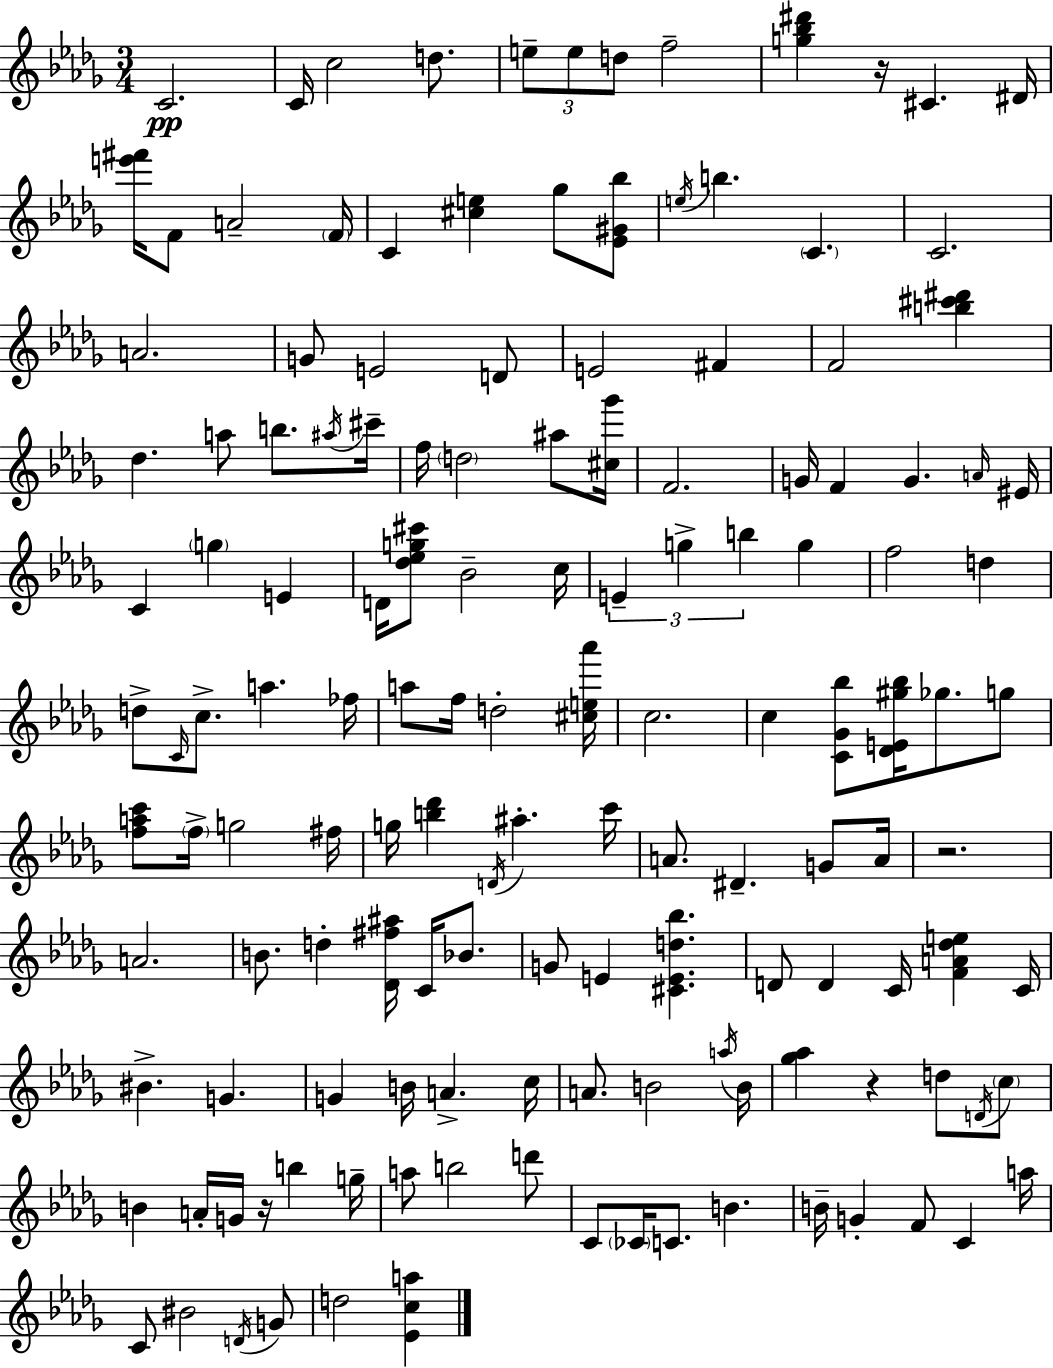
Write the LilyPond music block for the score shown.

{
  \clef treble
  \numericTimeSignature
  \time 3/4
  \key bes \minor
  c'2.\pp | c'16 c''2 d''8. | \tuplet 3/2 { e''8-- e''8 d''8 } f''2-- | <g'' bes'' dis'''>4 r16 cis'4. dis'16 | \break <e''' fis'''>16 f'8 a'2-- \parenthesize f'16 | c'4 <cis'' e''>4 ges''8 <ees' gis' bes''>8 | \acciaccatura { e''16 } b''4. \parenthesize c'4. | c'2. | \break a'2. | g'8 e'2 d'8 | e'2 fis'4 | f'2 <b'' cis''' dis'''>4 | \break des''4. a''8 b''8. \acciaccatura { ais''16 } cis'''16-- | f''16 \parenthesize d''2 ais''8 <cis'' ges'''>16 | f'2. | g'16 f'4 g'4. \grace { a'16 } eis'16 | \break c'4 \parenthesize g''4 e'4 | d'16 <des'' ees'' g'' cis'''>8 bes'2-- c''16 | \tuplet 3/2 { e'4-- g''4-> b''4 } g''4 | f''2 d''4 | \break d''8-> \grace { c'16 } c''8.-> a''4. fes''16 | a''8 f''16 d''2-. <cis'' e'' aes'''>16 | c''2. | c''4 <c' ges' bes''>8 <des' e' gis'' bes''>16 ges''8. g''8 | \break <f'' a'' c'''>8 \parenthesize f''16-> g''2 fis''16 | g''16 <b'' des'''>4 \acciaccatura { d'16 } ais''4.-. c'''16 | a'8. dis'4.-- g'8 a'16 | r2. | \break a'2. | b'8. d''4-. <des' fis'' ais''>16 c'16 bes'8. | g'8 e'4 <cis' e' d'' bes''>4. | d'8 d'4 c'16 <f' a' des'' e''>4 c'16 | \break bis'4.-> g'4. | g'4 b'16 a'4.-> c''16 | a'8. b'2 \acciaccatura { a''16 } b'16 | <ges'' aes''>4 r4 d''8 \acciaccatura { d'16 } \parenthesize c''8 | \break b'4 a'16-. g'16 r16 b''4 g''16-- | a''8 b''2 d'''8 | c'8 \parenthesize ces'16 c'8. b'4. | b'16-- g'4-. f'8 c'4 a''16 | \break c'8 bis'2 \acciaccatura { d'16 } g'8 | d''2 <ees' c'' a''>4 | \bar "|."
}